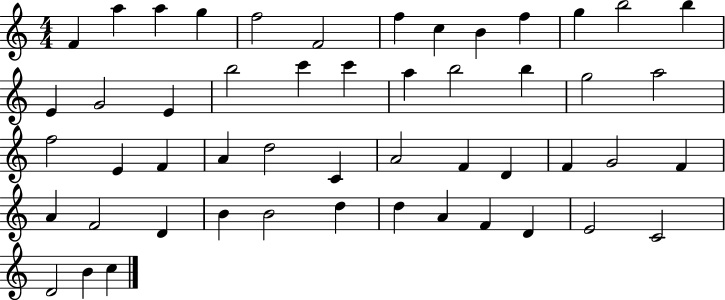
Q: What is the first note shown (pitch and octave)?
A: F4